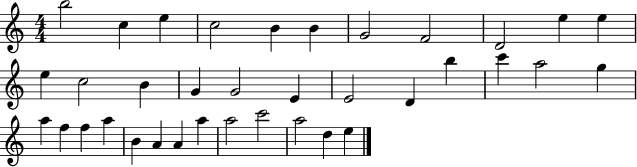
X:1
T:
M:4/4
L:1/8
K:C
b4 c2 e2 | c4 B2 B2 | G4 F4 | D4 e2 e2 |
e2 c4 B2 | G2 G4 E2 | E4 D2 b2 | c'2 a4 g2 |
a2 f2 f2 a2 | B2 A2 A2 a2 | a4 c'4 | a4 d2 e2 |]